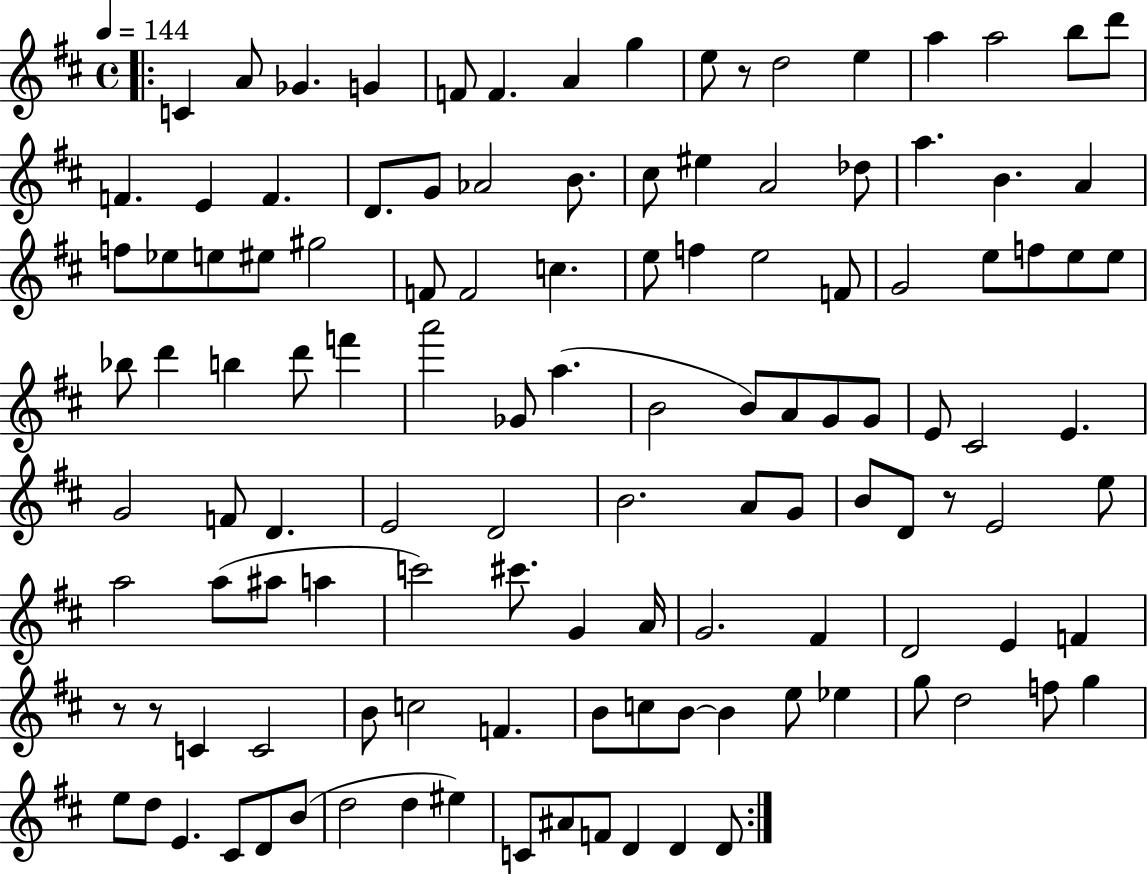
X:1
T:
M:C
L:1/8
Q:1/4=144
K:D
|: =C2 A _G3 =G2 | =F =F3 A2 g2 | e z d4 e2 | a2 a4 b d' |
=F3 E2 =F3 | D3/2 G _A4 B3/2 | c ^e2 A4 _d | a3 B3 A2 |
=f _e =e ^e ^g4 | =F =F4 =c3 | e =f2 e4 =F | G4 e =f e e |
_b d'2 =b2 d' =f'2 | a'4 _G (a3 | B4 B) A G G | E C4 E3 |
G4 =F D3 | E4 D4 | B6 A G | B D z E4 e |
a4 (a ^a =a2 | =c'4) ^c'3/2 G2 A/2 | G6 F2 | D4 E2 =F2 |
z z =C2 =C4 | B =c4 =F3 | B =c B- B2 e _e2 | g d4 =f g2 |
e d E3 C D (B | d4 d2 ^e2) | =C ^A =F D2 D2 D :|